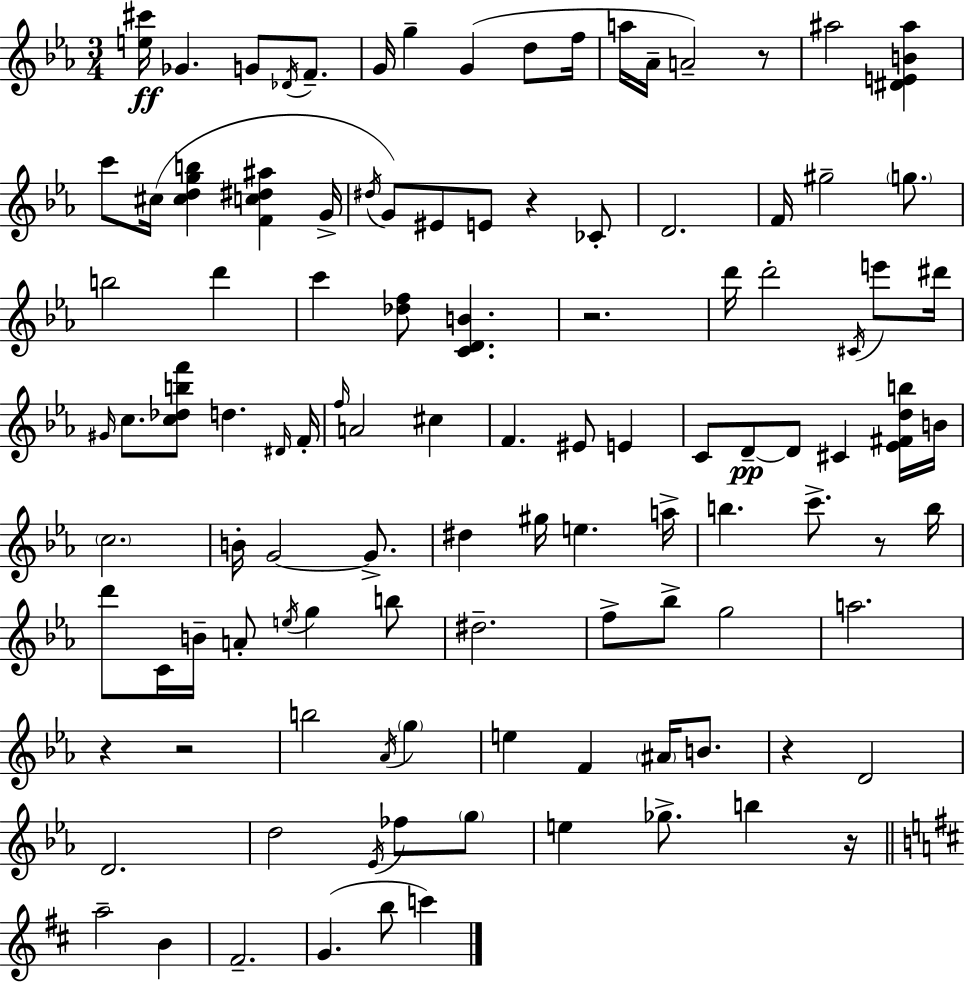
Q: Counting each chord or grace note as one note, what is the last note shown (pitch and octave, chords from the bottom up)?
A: C6